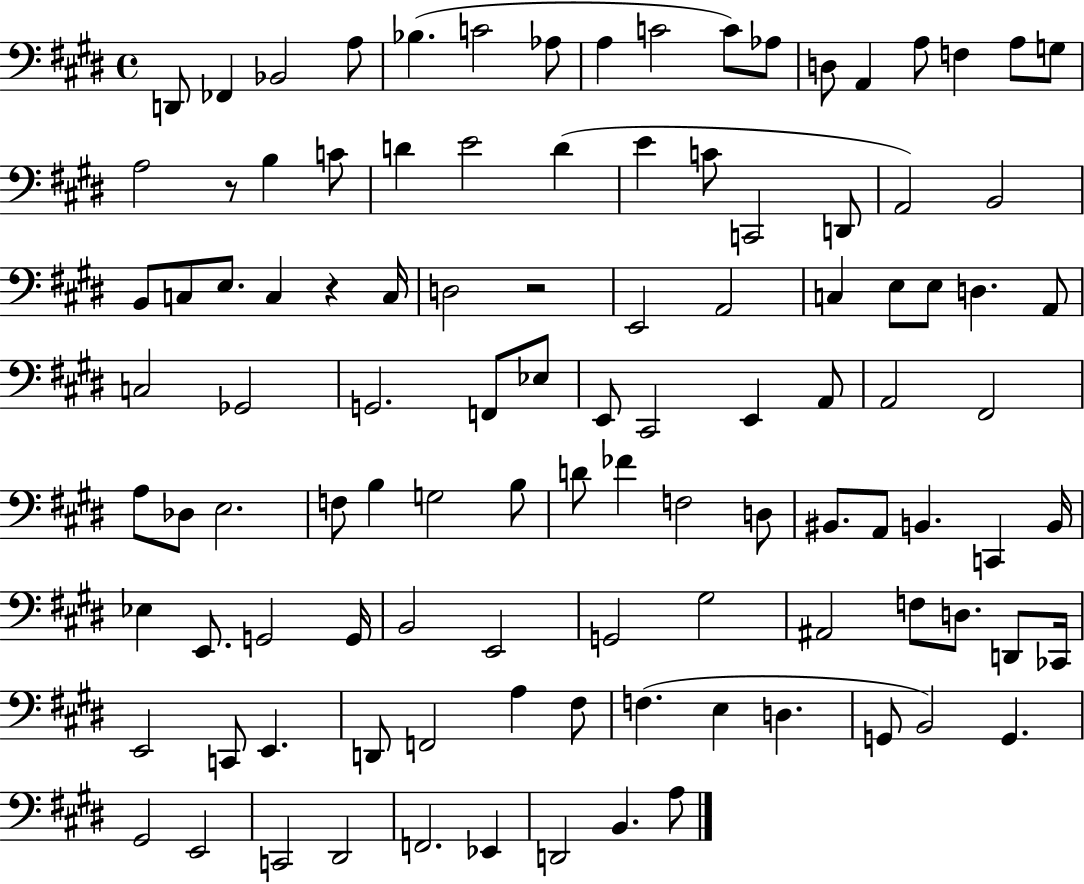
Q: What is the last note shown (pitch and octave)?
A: A3